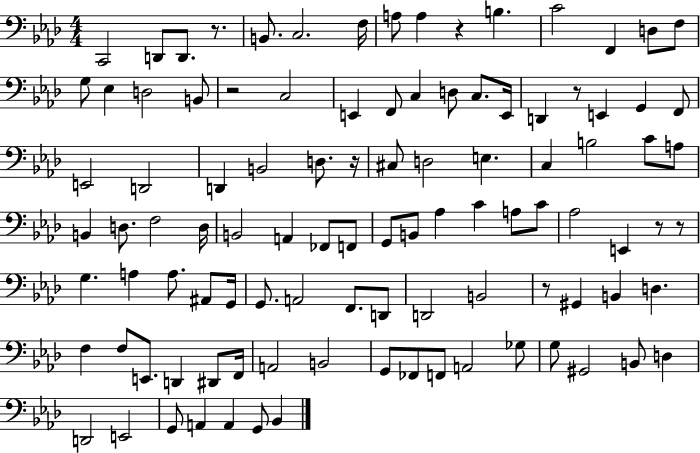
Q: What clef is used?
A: bass